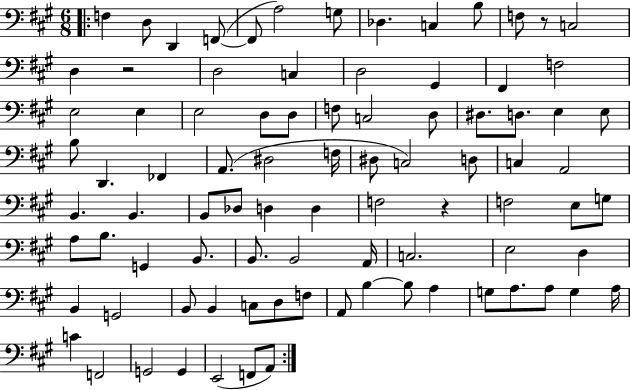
F3/q D3/e D2/q F2/e F2/e A3/h G3/e Db3/q. C3/q B3/e F3/e R/e C3/h D3/q R/h D3/h C3/q D3/h G#2/q F#2/q F3/h E3/h E3/q E3/h D3/e D3/e F3/e C3/h D3/e D#3/e. D3/e. E3/q E3/e B3/e D2/q. Fb2/q A2/e. D#3/h F3/s D#3/e C3/h D3/e C3/q A2/h B2/q. B2/q. B2/e Db3/e D3/q D3/q F3/h R/q F3/h E3/e G3/e A3/e B3/e. G2/q B2/e. B2/e. B2/h A2/s C3/h. E3/h D3/q B2/q G2/h B2/e B2/q C3/e D3/e F3/e A2/e B3/q B3/e A3/q G3/e A3/e. A3/e G3/q A3/s C4/q F2/h G2/h G2/q E2/h F2/e A2/e